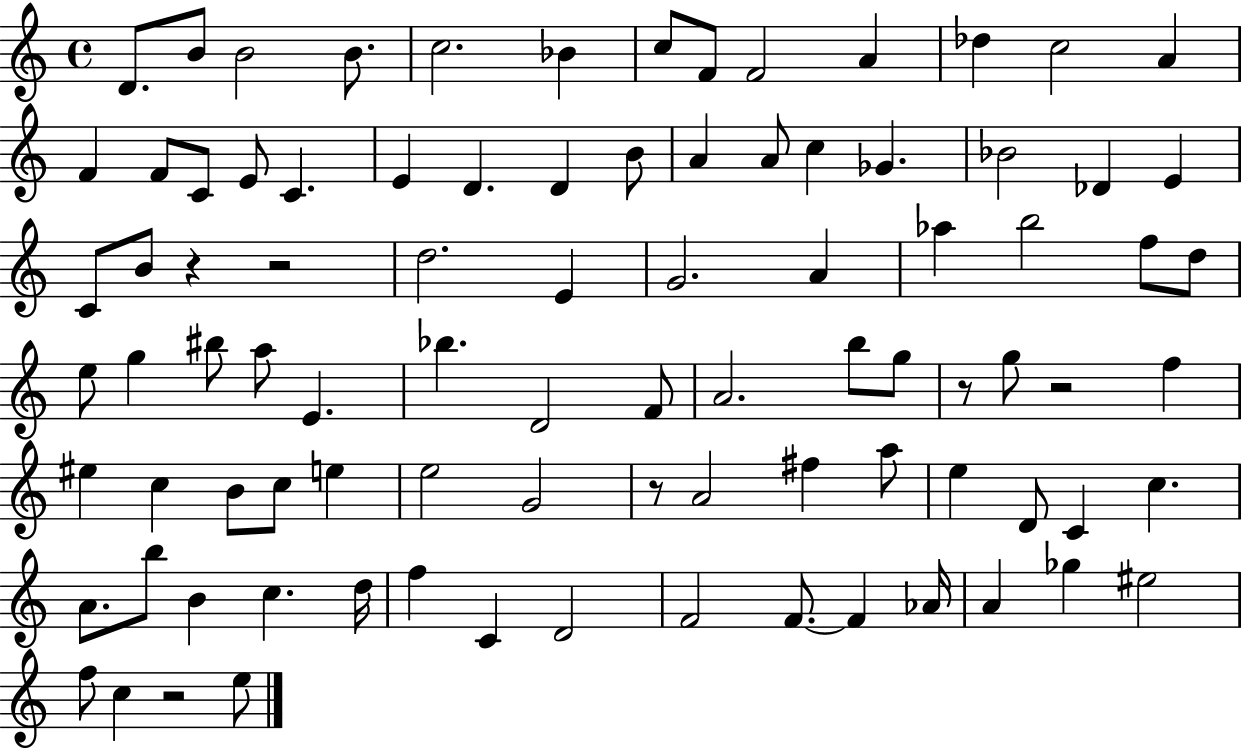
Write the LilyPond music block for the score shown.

{
  \clef treble
  \time 4/4
  \defaultTimeSignature
  \key c \major
  d'8. b'8 b'2 b'8. | c''2. bes'4 | c''8 f'8 f'2 a'4 | des''4 c''2 a'4 | \break f'4 f'8 c'8 e'8 c'4. | e'4 d'4. d'4 b'8 | a'4 a'8 c''4 ges'4. | bes'2 des'4 e'4 | \break c'8 b'8 r4 r2 | d''2. e'4 | g'2. a'4 | aes''4 b''2 f''8 d''8 | \break e''8 g''4 bis''8 a''8 e'4. | bes''4. d'2 f'8 | a'2. b''8 g''8 | r8 g''8 r2 f''4 | \break eis''4 c''4 b'8 c''8 e''4 | e''2 g'2 | r8 a'2 fis''4 a''8 | e''4 d'8 c'4 c''4. | \break a'8. b''8 b'4 c''4. d''16 | f''4 c'4 d'2 | f'2 f'8.~ f'4 aes'16 | a'4 ges''4 eis''2 | \break f''8 c''4 r2 e''8 | \bar "|."
}